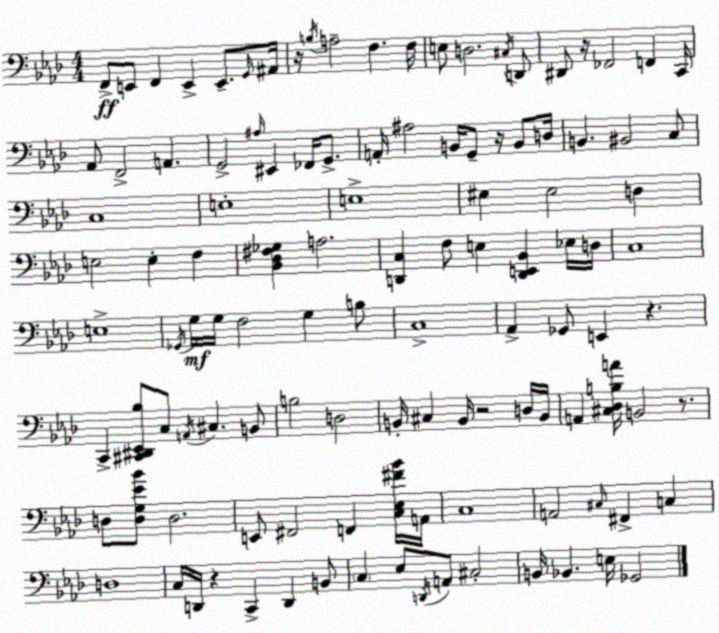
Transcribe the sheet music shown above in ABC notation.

X:1
T:
M:4/4
L:1/8
K:Ab clef=bass
!ff!!accent!F,, =E,, F,,2 !accent!=E,,2 !tenuto!=E,,3/2 {G,,/2} ^A,,/2 | z/2 {/=B,/2} !tenuto!=A,4 F,3 F,/2 | =E, =D,6 {/^C,/2} =D,, | ^D,, z/2 _F,,4 =F,,2 C,,/2 |
A,, !accent!F,,4 =A,,3 | !accent!G,,4 {^A,/2} ^E,,2 _F,,/2 !accent!G,,3/2 | .=A,,/2 ^A,4 =B,,/2 !tenuto!G,, z/2 =B,, =D,/2 | =B,,3 ^B,,4 C, |
C,8 | .=E,8 | !accent!=E,8 | ^E,2 ^E,4 =D,2 |
=E,4 .=E,2 F,2 | [B,,D,^F,_G,]2 =A,6 | [=D,,C,]2 F, =E,2 [=D,,=E,,B,,]2 _E,/2 =D,/2 | C,8 |
!accent!=E,8 | {/_G,,/2} !mf!=G,/2 =G,/2 F,4 =G,2 =B, | !accent!C,8 | !accent!A,,2 _G,, =E,,2 z3 |
!accent!C,,2 [^C,,^D,,E,,B,] =C, {/=A,,/2} ^C,3 =B,, | =B,4 =D,4 | .=B,,/2 ^C,2 =B,,/2 z4 =D,/2 =B,,/2 | =A,,2 [^C,D,=B,=A]/2 =B,,4 z3/2 |
=D, [=D,G,EB] =D,6 | =E,, ^F,,4 =F,,2 [C,_E,^FB]/2 =A,,/2 | C,8 | =A,,4 {^C,/2} !accent!^F,,2 =C,2 |
=D,8 | C,/2 =D,,/2 z2 !accent!C,,2 =D,,2 =B,, | C,2 E, {/=D,,/2} =A,, .^C,4 | =B,,/2 _B,,3 =E,/2 _G,,4 |]